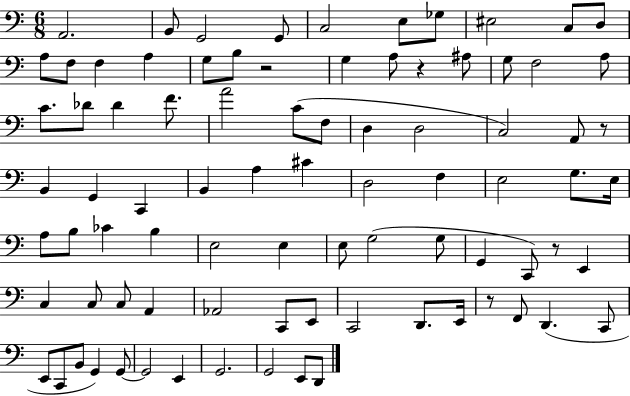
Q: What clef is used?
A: bass